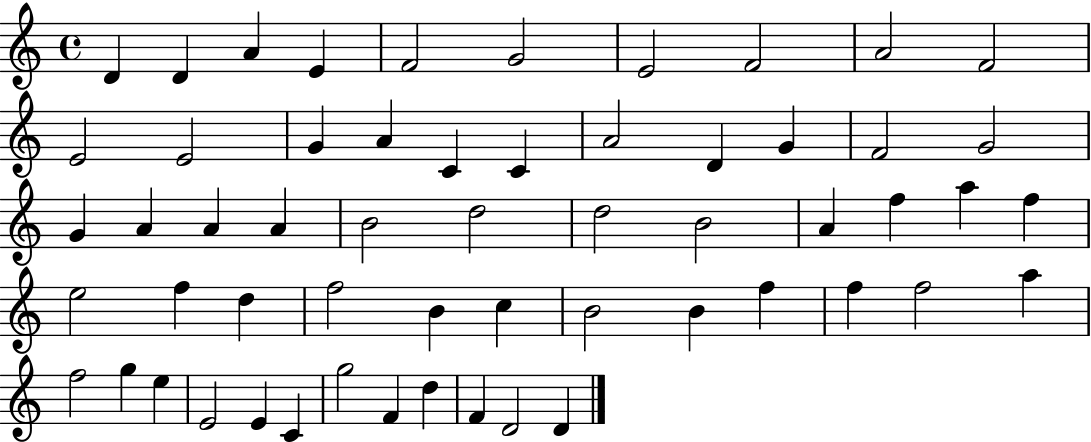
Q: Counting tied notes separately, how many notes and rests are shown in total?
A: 57